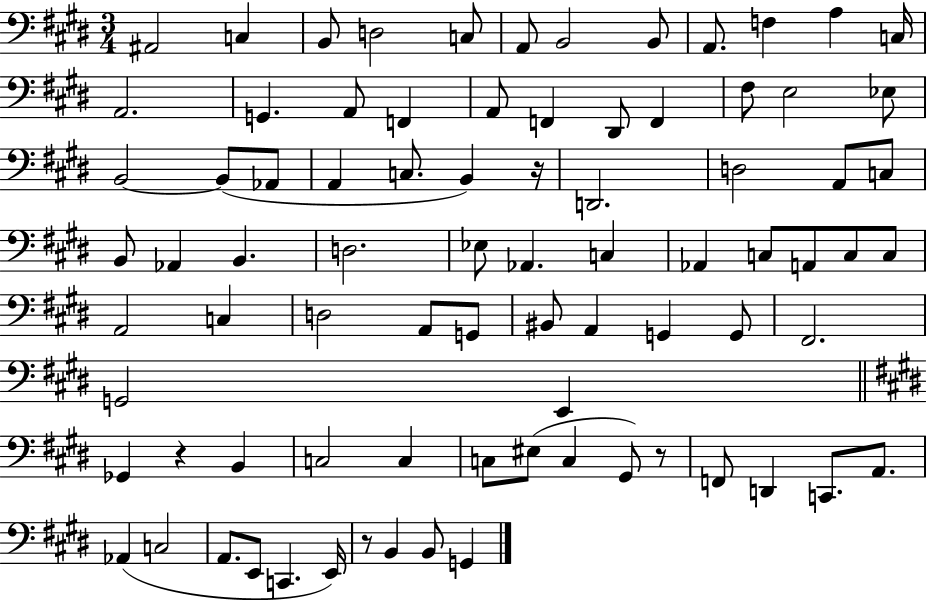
{
  \clef bass
  \numericTimeSignature
  \time 3/4
  \key e \major
  ais,2 c4 | b,8 d2 c8 | a,8 b,2 b,8 | a,8. f4 a4 c16 | \break a,2. | g,4. a,8 f,4 | a,8 f,4 dis,8 f,4 | fis8 e2 ees8 | \break b,2~ b,8( aes,8 | a,4 c8. b,4) r16 | d,2. | d2 a,8 c8 | \break b,8 aes,4 b,4. | d2. | ees8 aes,4. c4 | aes,4 c8 a,8 c8 c8 | \break a,2 c4 | d2 a,8 g,8 | bis,8 a,4 g,4 g,8 | fis,2. | \break g,2 e,4 | \bar "||" \break \key e \major ges,4 r4 b,4 | c2 c4 | c8 eis8( c4 gis,8) r8 | f,8 d,4 c,8. a,8. | \break aes,4( c2 | a,8. e,8 c,4. e,16) | r8 b,4 b,8 g,4 | \bar "|."
}